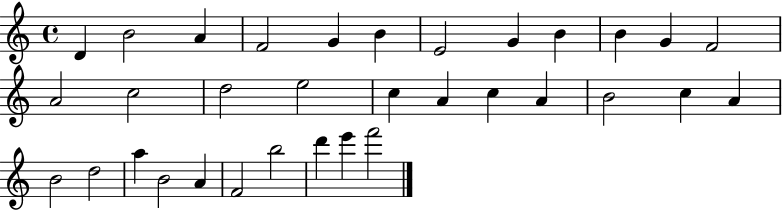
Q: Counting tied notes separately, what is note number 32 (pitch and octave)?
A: E6